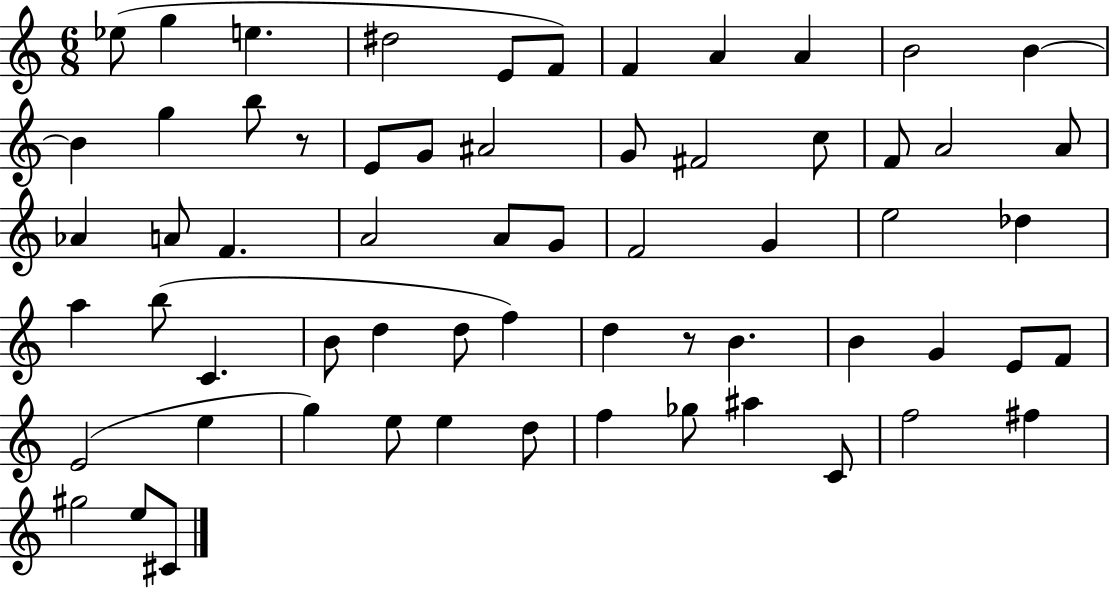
{
  \clef treble
  \numericTimeSignature
  \time 6/8
  \key c \major
  ees''8( g''4 e''4. | dis''2 e'8 f'8) | f'4 a'4 a'4 | b'2 b'4~ | \break b'4 g''4 b''8 r8 | e'8 g'8 ais'2 | g'8 fis'2 c''8 | f'8 a'2 a'8 | \break aes'4 a'8 f'4. | a'2 a'8 g'8 | f'2 g'4 | e''2 des''4 | \break a''4 b''8( c'4. | b'8 d''4 d''8 f''4) | d''4 r8 b'4. | b'4 g'4 e'8 f'8 | \break e'2( e''4 | g''4) e''8 e''4 d''8 | f''4 ges''8 ais''4 c'8 | f''2 fis''4 | \break gis''2 e''8 cis'8 | \bar "|."
}